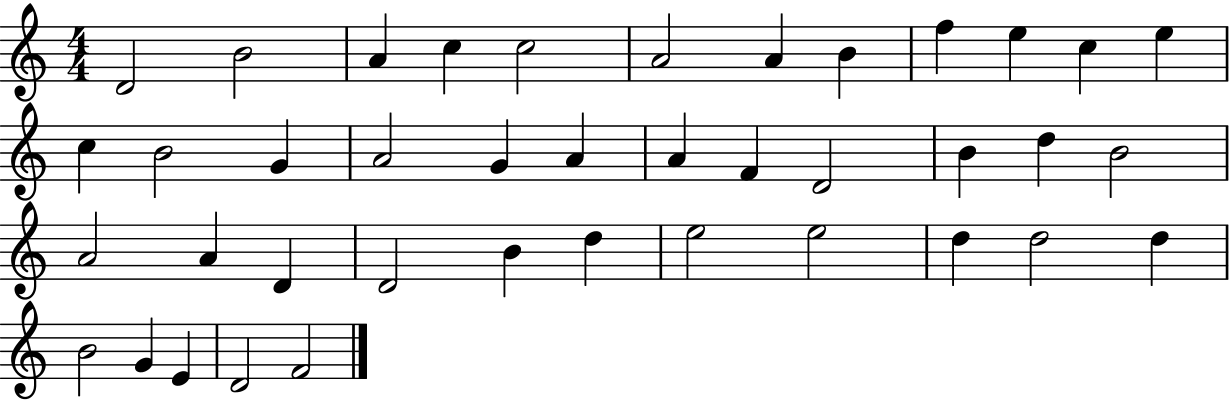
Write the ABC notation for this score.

X:1
T:
M:4/4
L:1/8
K:C
D4 B4 | A2 c2 c4 | A4 A2 B2 | f2 e2 c2 e2 |
c2 B4 G2 | A4 G2 A2 | A2 F2 D4 | B2 d2 B4 |
A4 A2 D2 | D4 B2 d2 | e4 e4 | d2 d4 d2 |
B4 G2 E2 | D4 F4 |]